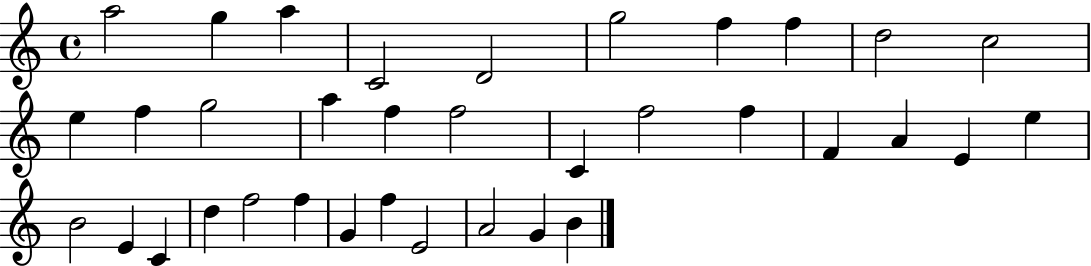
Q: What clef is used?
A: treble